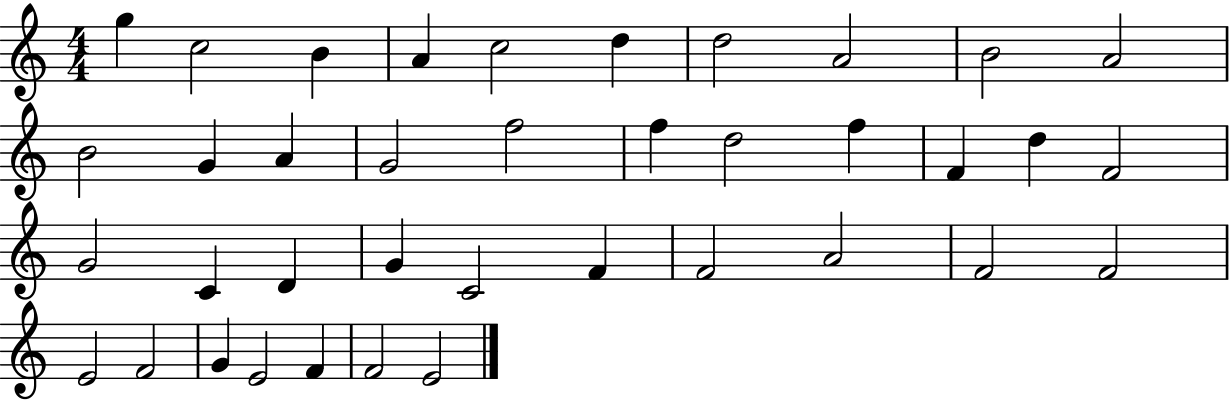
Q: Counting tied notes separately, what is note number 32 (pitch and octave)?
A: E4